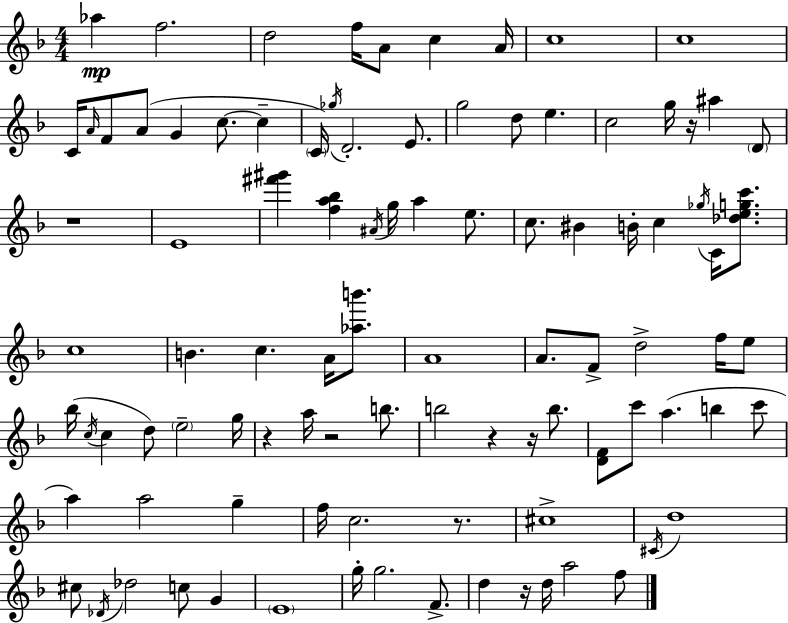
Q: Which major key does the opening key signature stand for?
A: F major